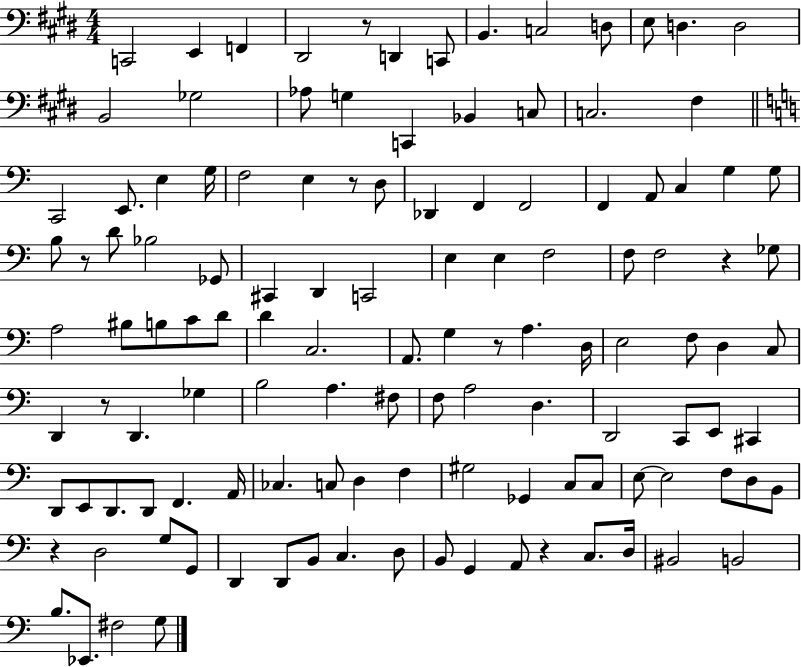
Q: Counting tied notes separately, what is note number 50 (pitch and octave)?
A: A3